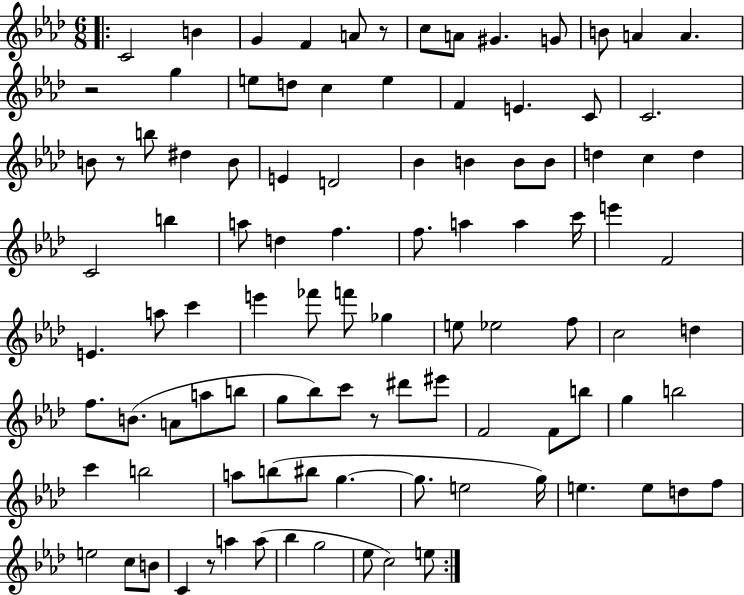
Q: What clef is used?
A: treble